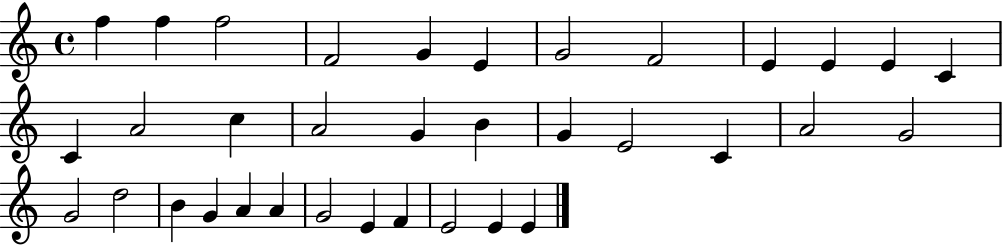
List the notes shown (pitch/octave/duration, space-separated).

F5/q F5/q F5/h F4/h G4/q E4/q G4/h F4/h E4/q E4/q E4/q C4/q C4/q A4/h C5/q A4/h G4/q B4/q G4/q E4/h C4/q A4/h G4/h G4/h D5/h B4/q G4/q A4/q A4/q G4/h E4/q F4/q E4/h E4/q E4/q